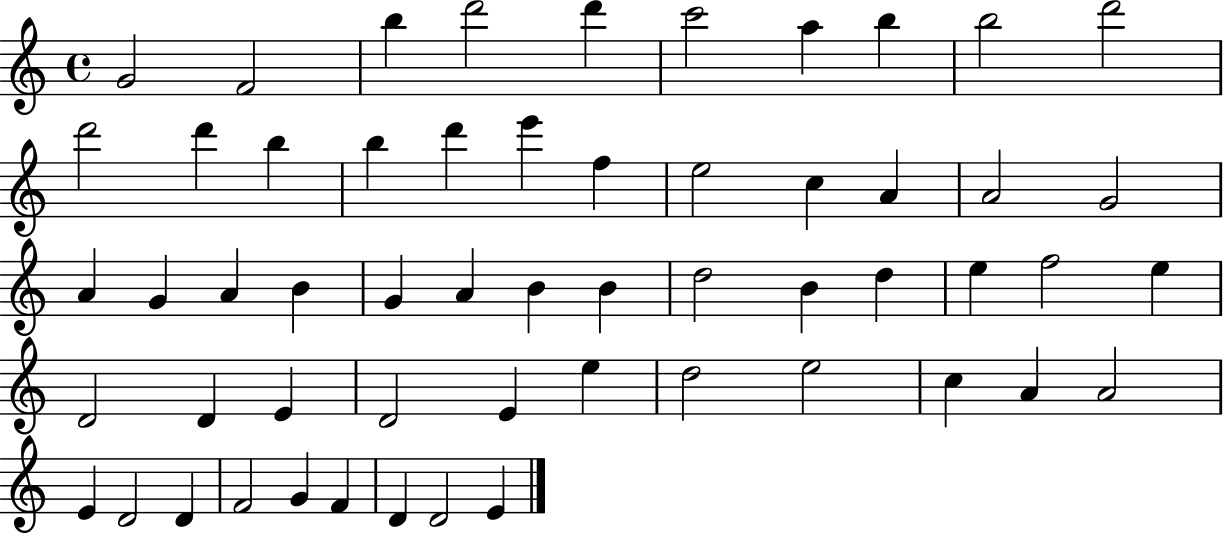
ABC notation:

X:1
T:
M:C
L:1/8
K:C
G4 F4 | b2 d'4 d'2 | c'4 a2 b2 | b4 d'4 |
d'4 d'2 b2 | b2 d'2 e'2 f2 | e4 c2 A2 | A4 G4 |
A2 G2 A2 B2 | G2 A2 B2 B2 | d4 B2 d2 | e2 f4 e2 |
D4 D2 E2 | D4 E2 e2 | d4 e4 | c2 A2 A4 |
E2 D4 D2 | F4 G2 F2 | D2 D4 E2 |]